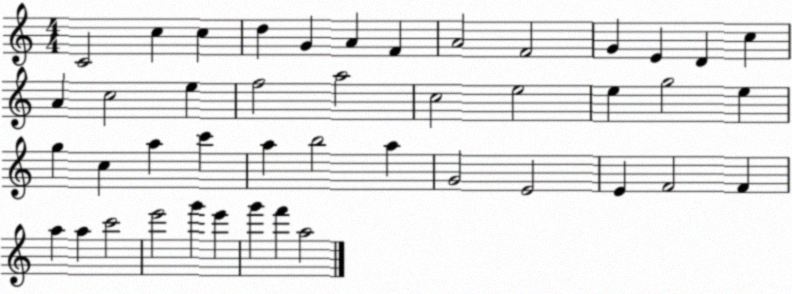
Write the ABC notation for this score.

X:1
T:
M:4/4
L:1/8
K:C
C4 c2 c2 | d2 G2 A2 F2 | A4 F4 | G2 E2 D2 c2 |
A2 c4 e2 | f4 a4 | c4 e4 | e2 g4 e2 |
g2 c2 a2 c'2 | a2 b4 a2 | G4 E4 | E2 F4 F2 |
a2 a2 c'4 | e'4 g'2 e'2 | g'2 f'2 a4 |]